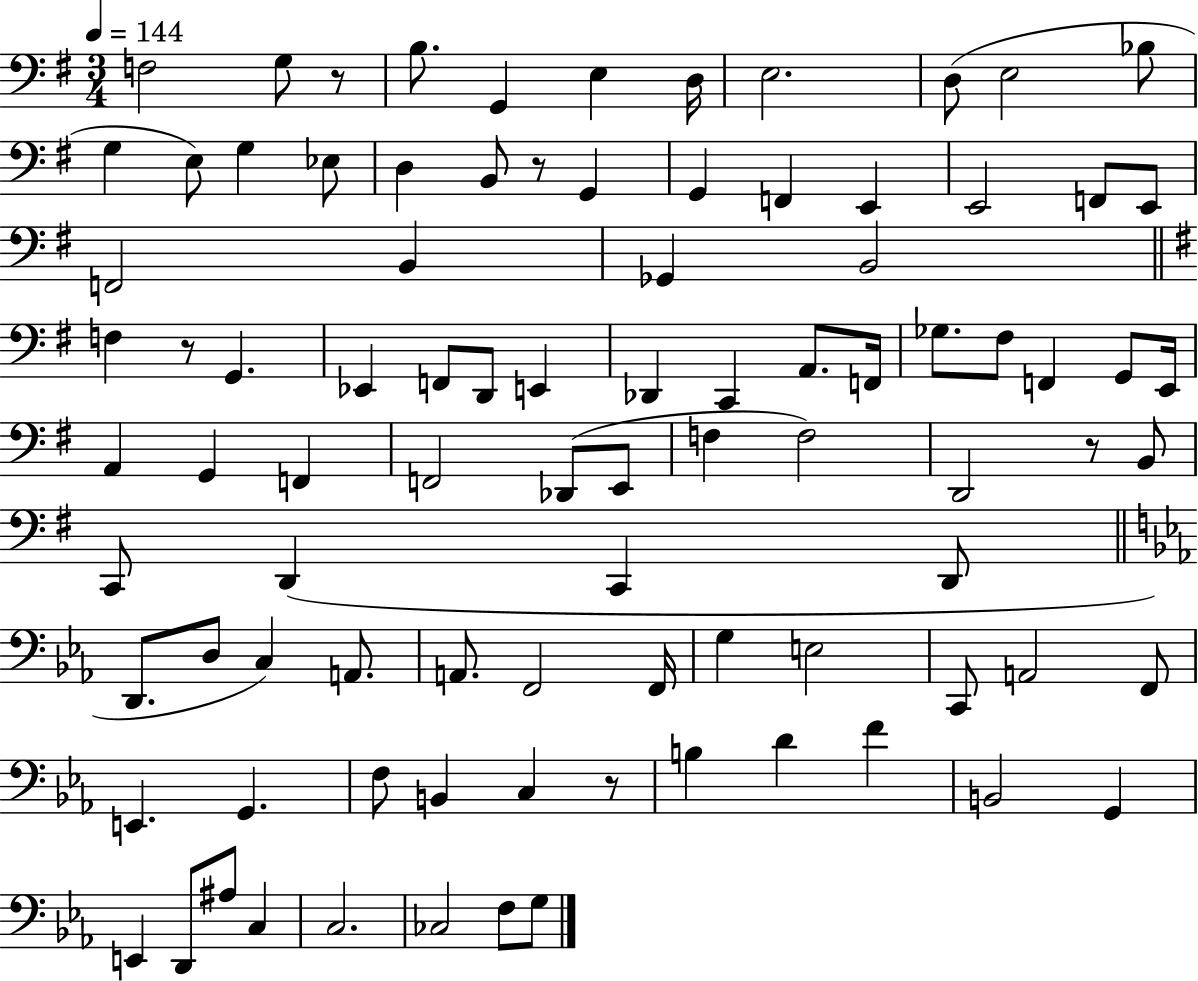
F3/h G3/e R/e B3/e. G2/q E3/q D3/s E3/h. D3/e E3/h Bb3/e G3/q E3/e G3/q Eb3/e D3/q B2/e R/e G2/q G2/q F2/q E2/q E2/h F2/e E2/e F2/h B2/q Gb2/q B2/h F3/q R/e G2/q. Eb2/q F2/e D2/e E2/q Db2/q C2/q A2/e. F2/s Gb3/e. F#3/e F2/q G2/e E2/s A2/q G2/q F2/q F2/h Db2/e E2/e F3/q F3/h D2/h R/e B2/e C2/e D2/q C2/q D2/e D2/e. D3/e C3/q A2/e. A2/e. F2/h F2/s G3/q E3/h C2/e A2/h F2/e E2/q. G2/q. F3/e B2/q C3/q R/e B3/q D4/q F4/q B2/h G2/q E2/q D2/e A#3/e C3/q C3/h. Cb3/h F3/e G3/e